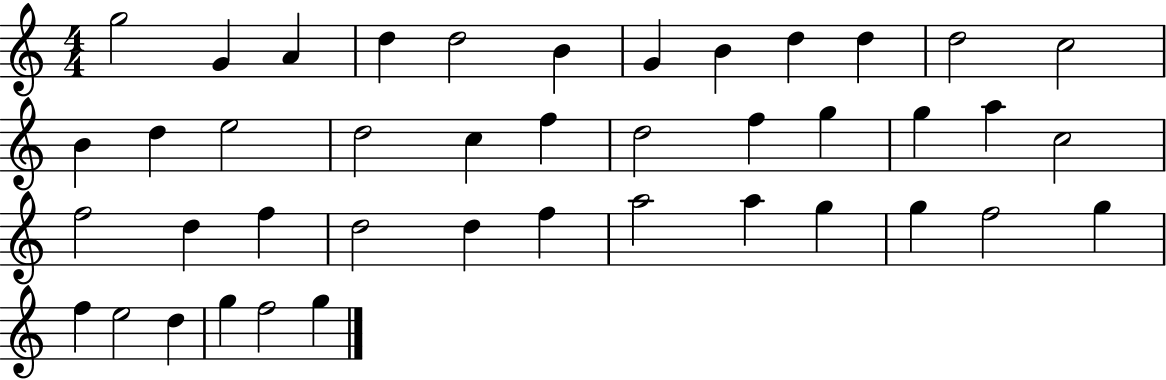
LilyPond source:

{
  \clef treble
  \numericTimeSignature
  \time 4/4
  \key c \major
  g''2 g'4 a'4 | d''4 d''2 b'4 | g'4 b'4 d''4 d''4 | d''2 c''2 | \break b'4 d''4 e''2 | d''2 c''4 f''4 | d''2 f''4 g''4 | g''4 a''4 c''2 | \break f''2 d''4 f''4 | d''2 d''4 f''4 | a''2 a''4 g''4 | g''4 f''2 g''4 | \break f''4 e''2 d''4 | g''4 f''2 g''4 | \bar "|."
}